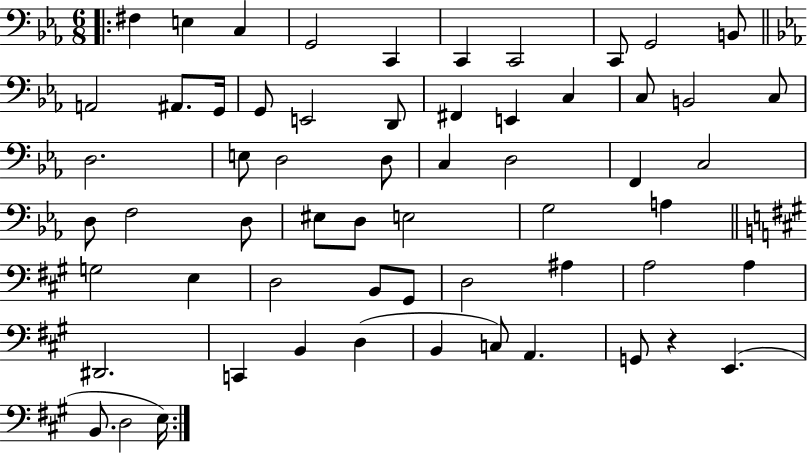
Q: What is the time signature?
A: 6/8